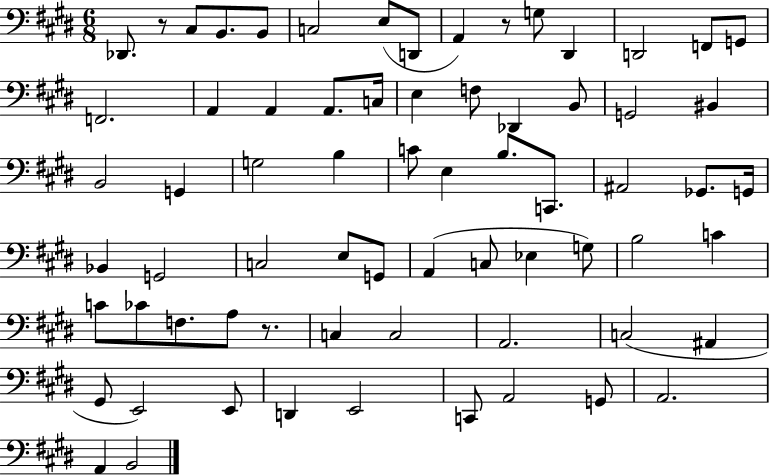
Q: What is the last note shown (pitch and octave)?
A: B2